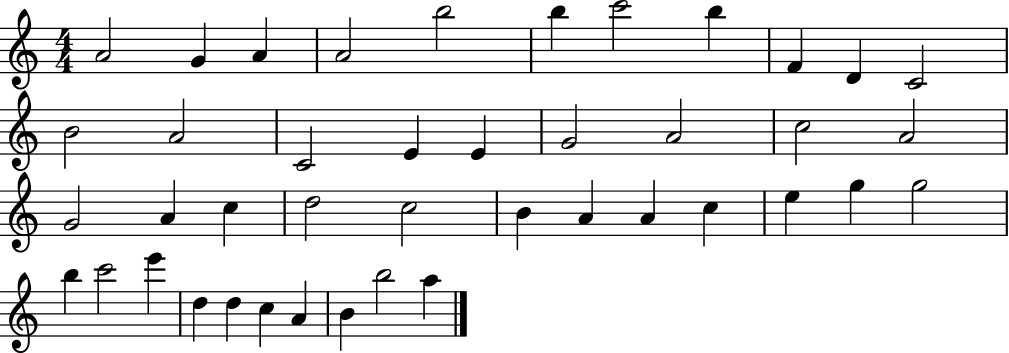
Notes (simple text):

A4/h G4/q A4/q A4/h B5/h B5/q C6/h B5/q F4/q D4/q C4/h B4/h A4/h C4/h E4/q E4/q G4/h A4/h C5/h A4/h G4/h A4/q C5/q D5/h C5/h B4/q A4/q A4/q C5/q E5/q G5/q G5/h B5/q C6/h E6/q D5/q D5/q C5/q A4/q B4/q B5/h A5/q